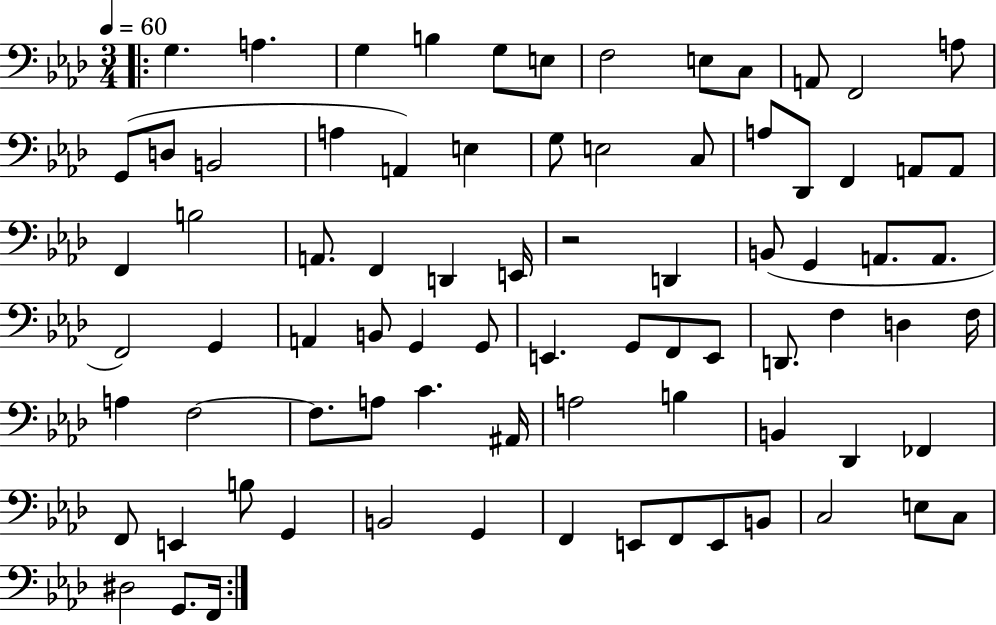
G3/q. A3/q. G3/q B3/q G3/e E3/e F3/h E3/e C3/e A2/e F2/h A3/e G2/e D3/e B2/h A3/q A2/q E3/q G3/e E3/h C3/e A3/e Db2/e F2/q A2/e A2/e F2/q B3/h A2/e. F2/q D2/q E2/s R/h D2/q B2/e G2/q A2/e. A2/e. F2/h G2/q A2/q B2/e G2/q G2/e E2/q. G2/e F2/e E2/e D2/e. F3/q D3/q F3/s A3/q F3/h F3/e. A3/e C4/q. A#2/s A3/h B3/q B2/q Db2/q Fb2/q F2/e E2/q B3/e G2/q B2/h G2/q F2/q E2/e F2/e E2/e B2/e C3/h E3/e C3/e D#3/h G2/e. F2/s